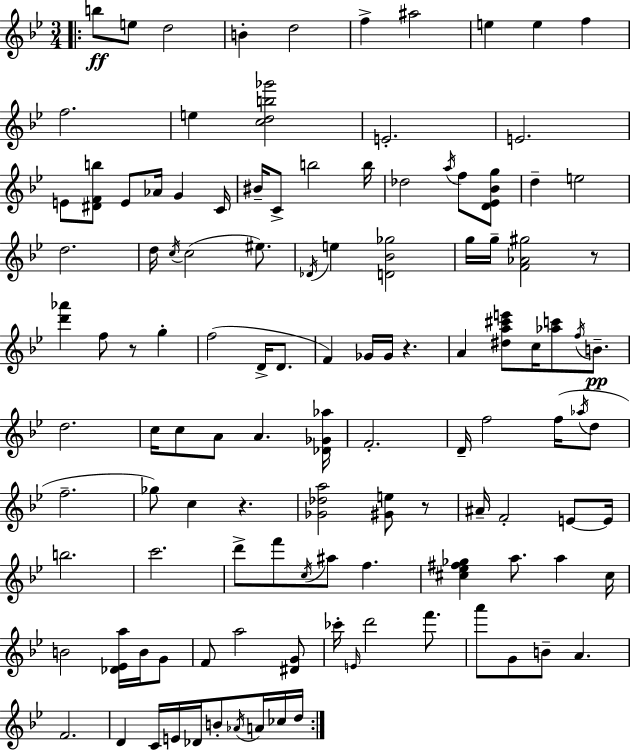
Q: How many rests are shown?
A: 5